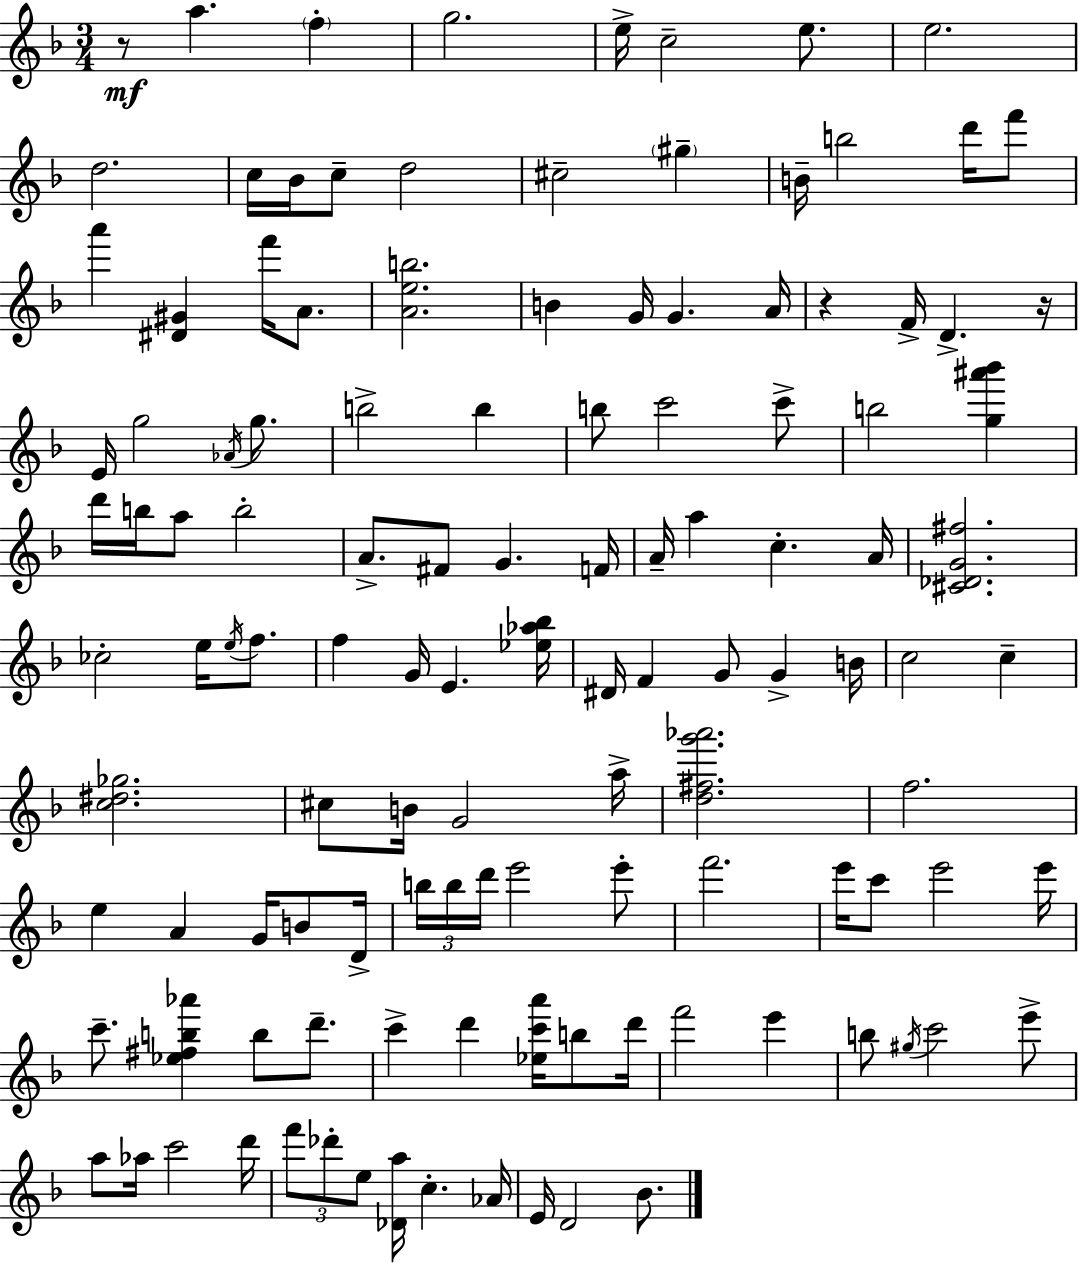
R/e A5/q. F5/q G5/h. E5/s C5/h E5/e. E5/h. D5/h. C5/s Bb4/s C5/e D5/h C#5/h G#5/q B4/s B5/h D6/s F6/e A6/q [D#4,G#4]/q F6/s A4/e. [A4,E5,B5]/h. B4/q G4/s G4/q. A4/s R/q F4/s D4/q. R/s E4/s G5/h {Ab4/s} G5/e. B5/h B5/q B5/e C6/h C6/e B5/h [G5,A#6,Bb6]/q D6/s B5/s A5/e B5/h A4/e. F#4/e G4/q. F4/s A4/s A5/q C5/q. A4/s [C#4,Db4,G4,F#5]/h. Cb5/h E5/s {E5/s} F5/e. F5/q G4/s E4/q. [Eb5,Ab5,Bb5]/s D#4/s F4/q G4/e G4/q B4/s C5/h C5/q [C5,D#5,Gb5]/h. C#5/e B4/s G4/h A5/s [D5,F#5,G6,Ab6]/h. F5/h. E5/q A4/q G4/s B4/e D4/s 3(B5/s B5/s D6/s) E6/h E6/e F6/h. E6/s C6/e E6/h E6/s C6/e. [Eb5,F#5,B5,Ab6]/q B5/e D6/e. C6/q D6/q [Eb5,C6,A6]/s B5/e D6/s F6/h E6/q B5/e {G#5/s} C6/h E6/e A5/e Ab5/s C6/h D6/s 3(F6/e Db6/e E5/e) [Db4,A5]/s C5/q. Ab4/s E4/s D4/h Bb4/e.